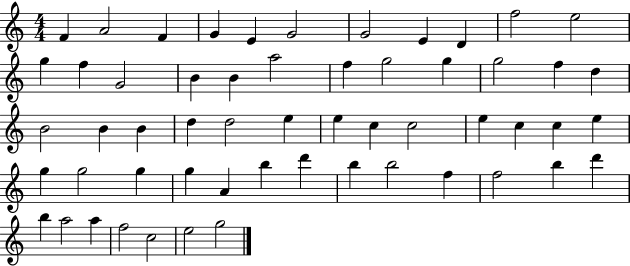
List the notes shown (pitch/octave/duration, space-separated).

F4/q A4/h F4/q G4/q E4/q G4/h G4/h E4/q D4/q F5/h E5/h G5/q F5/q G4/h B4/q B4/q A5/h F5/q G5/h G5/q G5/h F5/q D5/q B4/h B4/q B4/q D5/q D5/h E5/q E5/q C5/q C5/h E5/q C5/q C5/q E5/q G5/q G5/h G5/q G5/q A4/q B5/q D6/q B5/q B5/h F5/q F5/h B5/q D6/q B5/q A5/h A5/q F5/h C5/h E5/h G5/h